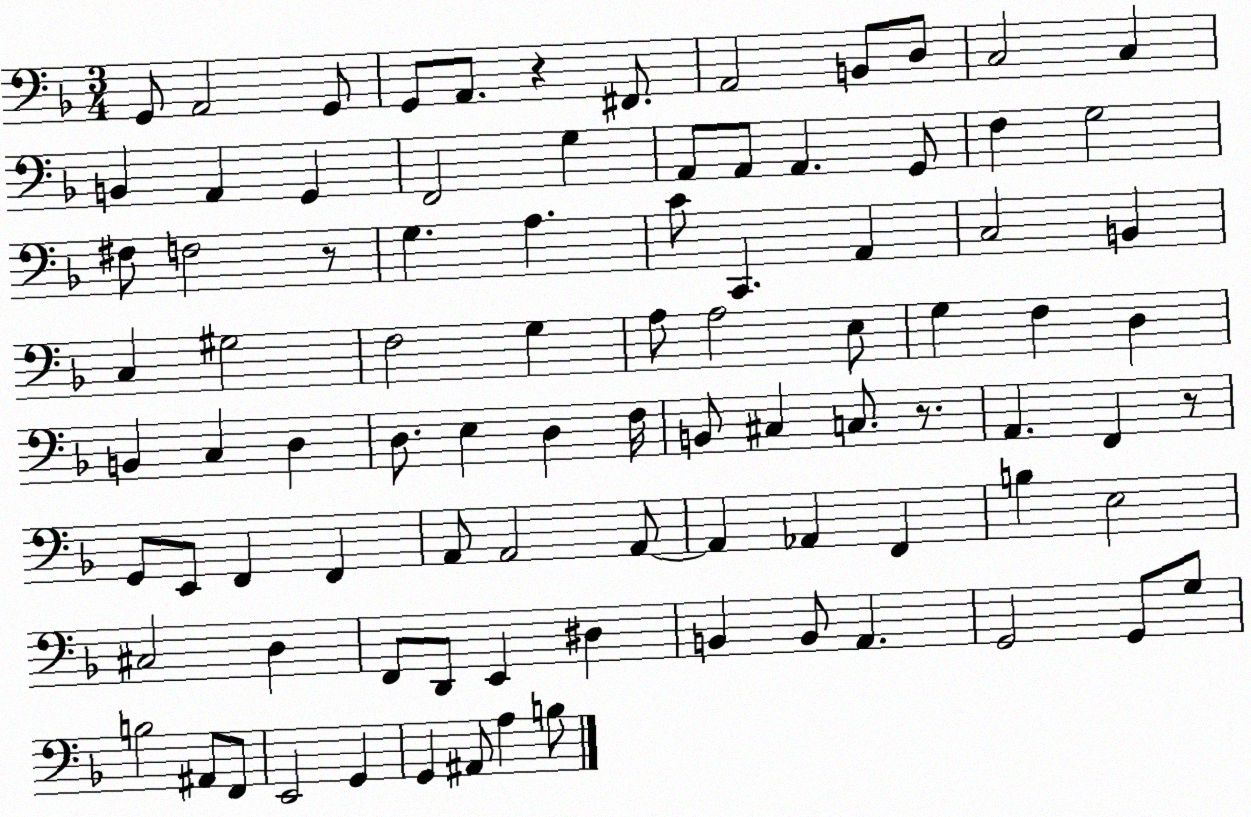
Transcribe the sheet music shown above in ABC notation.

X:1
T:
M:3/4
L:1/8
K:F clef=bass
G,, A,,4 G,, | G,, A,,3/2 z2 ^F,,3/2 | A,,4 =B,, D, | C,4 C,2 |
=B,,2 A,,2 G,,2 | F,,4 G,2 | A,, A,, A,,3 G,, | F,2 G,4 |
^F, =F,4 z | G,3 A,3 | C C,,3 A,,2 | C,4 =B,,2 |
C,2 ^G,4 | F,4 G,2 | A, A,4 E, | G,2 F,2 D,2 |
=B,,2 C,2 D,2 | D,3/2 E,2 D,2 F,/2 | =B,, ^C,2 =C,3/2 z3/2 | A,,3 F,,2 z |
G,, E,, F,,2 F,,2 | A,, A,,4 A,,- | A,,2 _A,,2 F,,2 | =B,2 E,4 |
^C,4 D,2 | F,, D,, E,,2 ^D,2 | =B,,2 =B,, A,,3 | G,,4 G,, G, |
=B,4 ^A,, F,, | E,,4 G,,2 | G,,2 ^A,, =A,2 =B, |]